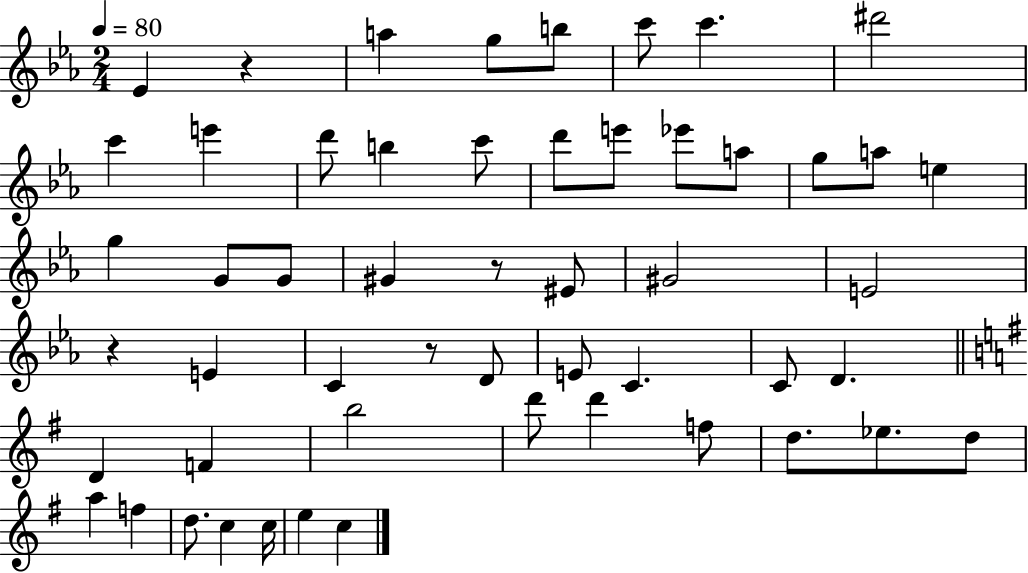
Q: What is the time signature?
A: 2/4